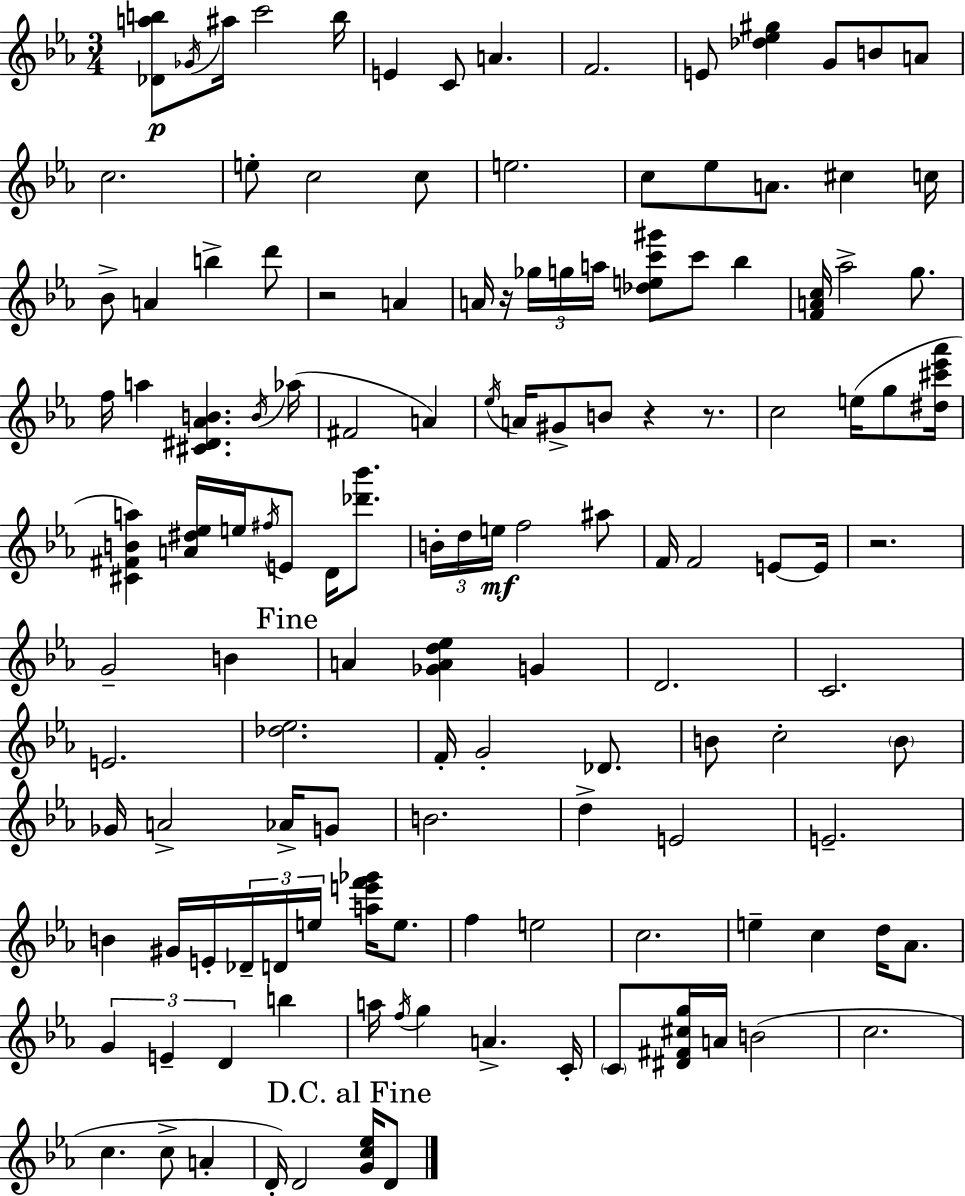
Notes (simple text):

[Db4,A5,B5]/e {Gb4/s} A#5/s C6/h B5/s E4/q C4/e A4/q. F4/h. E4/e [Db5,Eb5,G#5]/q G4/e B4/e A4/e C5/h. E5/e C5/h C5/e E5/h. C5/e Eb5/e A4/e. C#5/q C5/s Bb4/e A4/q B5/q D6/e R/h A4/q A4/s R/s 3(Gb5/s G5/s A5/s) [Db5,E5,C6,G#6]/e C6/e Bb5/q [F4,A4,C5]/s Ab5/h G5/e. F5/s A5/q [C#4,D#4,Ab4,B4]/q. {B4/s} Ab5/s F#4/h A4/q {Eb5/s} A4/s G#4/e B4/e R/q R/e. C5/h E5/s G5/e [D#5,C#6,Eb6,Ab6]/s [C#4,F#4,B4,A5]/q [A4,D#5,Eb5]/s E5/s {F#5/s} E4/e D4/s [Db6,Bb6]/e. 3(B4/s D5/s E5/s) F5/h A#5/e F4/s F4/h E4/e E4/s R/h. G4/h B4/q A4/q [Gb4,A4,D5,Eb5]/q G4/q D4/h. C4/h. E4/h. [Db5,Eb5]/h. F4/s G4/h Db4/e. B4/e C5/h B4/e Gb4/s A4/h Ab4/s G4/e B4/h. D5/q E4/h E4/h. B4/q G#4/s E4/s 3(Db4/s D4/s E5/s) [A5,E6,F6,Gb6]/s E5/e. F5/q E5/h C5/h. E5/q C5/q D5/s Ab4/e. 3(G4/q E4/q D4/q) B5/q A5/s {F5/s} G5/q A4/q. C4/s C4/e [D#4,F#4,C#5,G5]/s A4/s B4/h C5/h. C5/q. C5/e A4/q D4/s D4/h [G4,C5,Eb5]/s D4/e